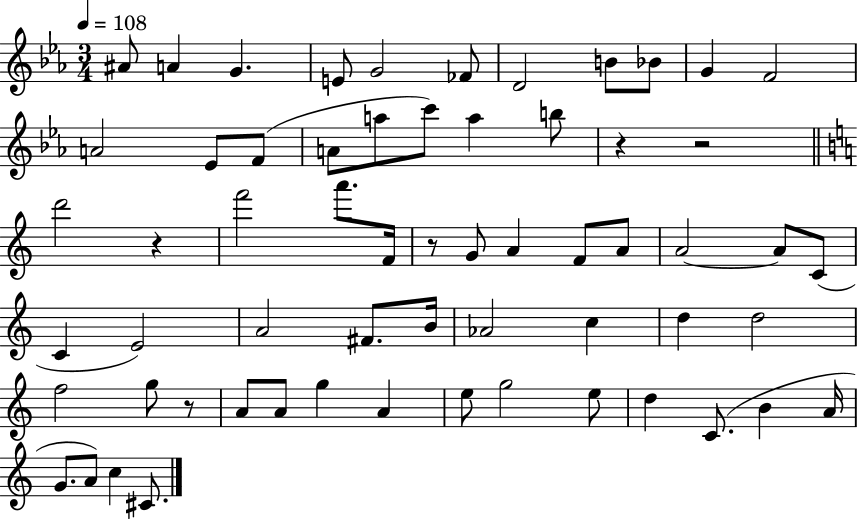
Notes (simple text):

A#4/e A4/q G4/q. E4/e G4/h Fb4/e D4/h B4/e Bb4/e G4/q F4/h A4/h Eb4/e F4/e A4/e A5/e C6/e A5/q B5/e R/q R/h D6/h R/q F6/h A6/e. F4/s R/e G4/e A4/q F4/e A4/e A4/h A4/e C4/e C4/q E4/h A4/h F#4/e. B4/s Ab4/h C5/q D5/q D5/h F5/h G5/e R/e A4/e A4/e G5/q A4/q E5/e G5/h E5/e D5/q C4/e. B4/q A4/s G4/e. A4/e C5/q C#4/e.